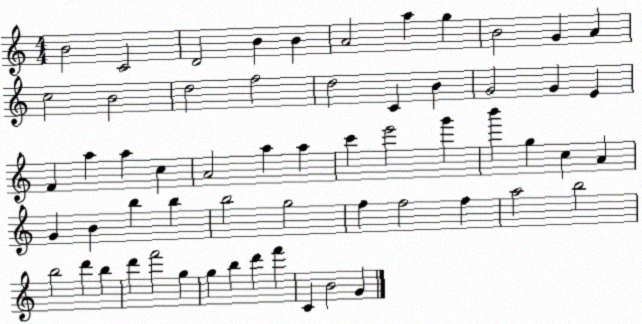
X:1
T:
M:4/4
L:1/8
K:C
B4 C4 | D4 B2 B2 | A4 a2 g2 | B4 G2 A2 |
c4 B4 | d4 f4 | d4 C2 B2 | G4 G2 E2 |
F2 a2 a2 c2 | A4 a2 a2 | c'2 e'4 g'2 | b'2 g2 c2 A2 |
G2 B2 b2 b2 | b4 g4 | f2 f4 f2 | a4 b4 |
b4 d'2 b2 | d'2 f'4 g2 | g2 b2 d'2 f'2 | C2 B4 G2 |]